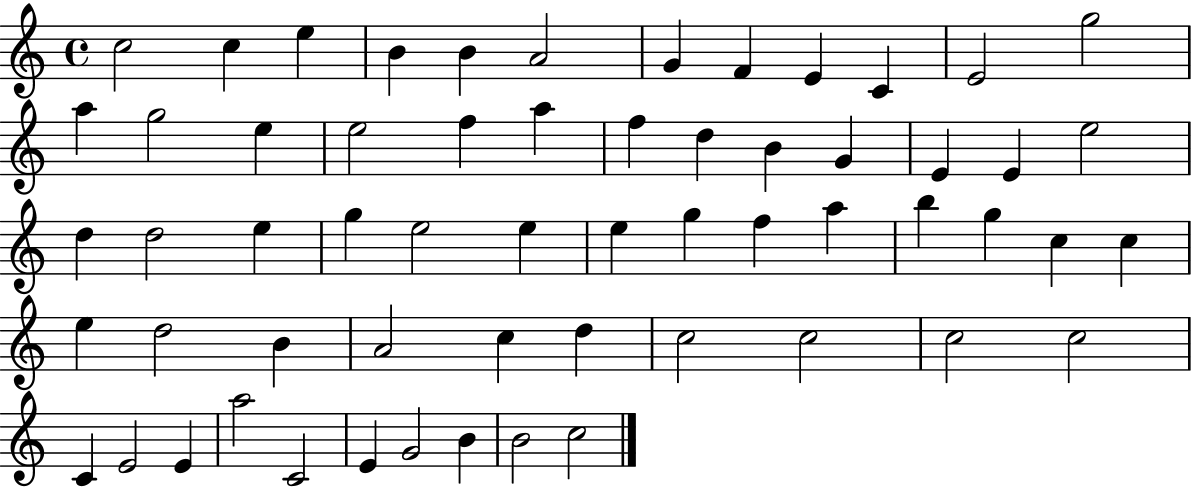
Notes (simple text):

C5/h C5/q E5/q B4/q B4/q A4/h G4/q F4/q E4/q C4/q E4/h G5/h A5/q G5/h E5/q E5/h F5/q A5/q F5/q D5/q B4/q G4/q E4/q E4/q E5/h D5/q D5/h E5/q G5/q E5/h E5/q E5/q G5/q F5/q A5/q B5/q G5/q C5/q C5/q E5/q D5/h B4/q A4/h C5/q D5/q C5/h C5/h C5/h C5/h C4/q E4/h E4/q A5/h C4/h E4/q G4/h B4/q B4/h C5/h